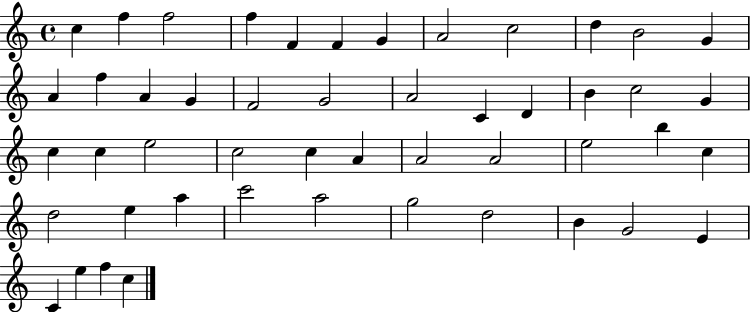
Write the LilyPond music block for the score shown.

{
  \clef treble
  \time 4/4
  \defaultTimeSignature
  \key c \major
  c''4 f''4 f''2 | f''4 f'4 f'4 g'4 | a'2 c''2 | d''4 b'2 g'4 | \break a'4 f''4 a'4 g'4 | f'2 g'2 | a'2 c'4 d'4 | b'4 c''2 g'4 | \break c''4 c''4 e''2 | c''2 c''4 a'4 | a'2 a'2 | e''2 b''4 c''4 | \break d''2 e''4 a''4 | c'''2 a''2 | g''2 d''2 | b'4 g'2 e'4 | \break c'4 e''4 f''4 c''4 | \bar "|."
}